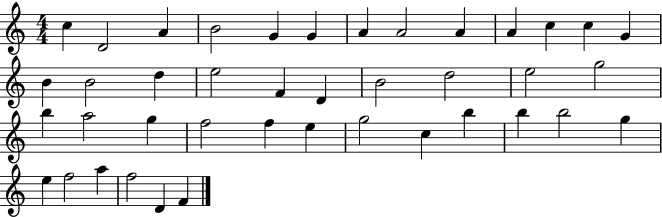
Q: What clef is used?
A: treble